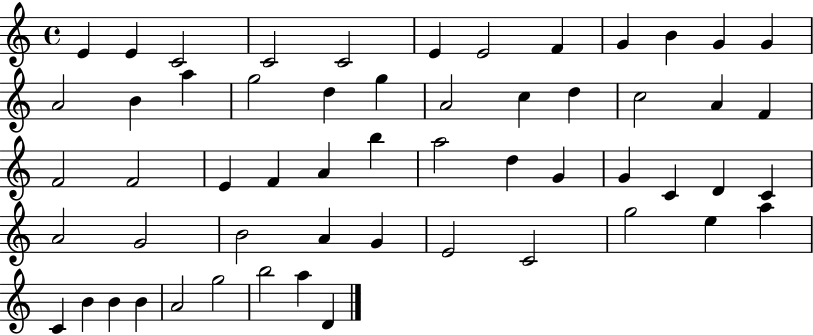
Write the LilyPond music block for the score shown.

{
  \clef treble
  \time 4/4
  \defaultTimeSignature
  \key c \major
  e'4 e'4 c'2 | c'2 c'2 | e'4 e'2 f'4 | g'4 b'4 g'4 g'4 | \break a'2 b'4 a''4 | g''2 d''4 g''4 | a'2 c''4 d''4 | c''2 a'4 f'4 | \break f'2 f'2 | e'4 f'4 a'4 b''4 | a''2 d''4 g'4 | g'4 c'4 d'4 c'4 | \break a'2 g'2 | b'2 a'4 g'4 | e'2 c'2 | g''2 e''4 a''4 | \break c'4 b'4 b'4 b'4 | a'2 g''2 | b''2 a''4 d'4 | \bar "|."
}